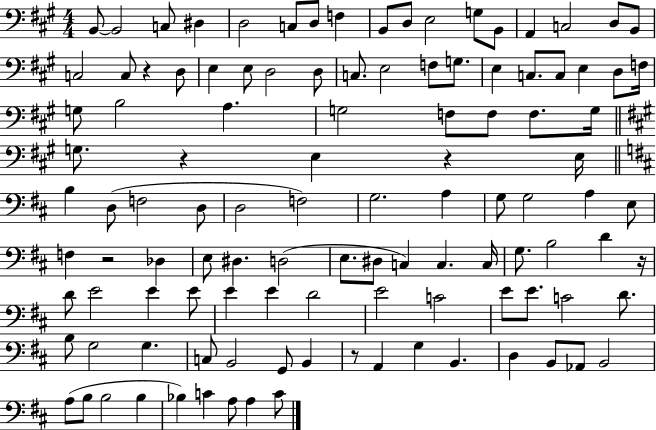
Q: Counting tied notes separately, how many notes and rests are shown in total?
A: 112